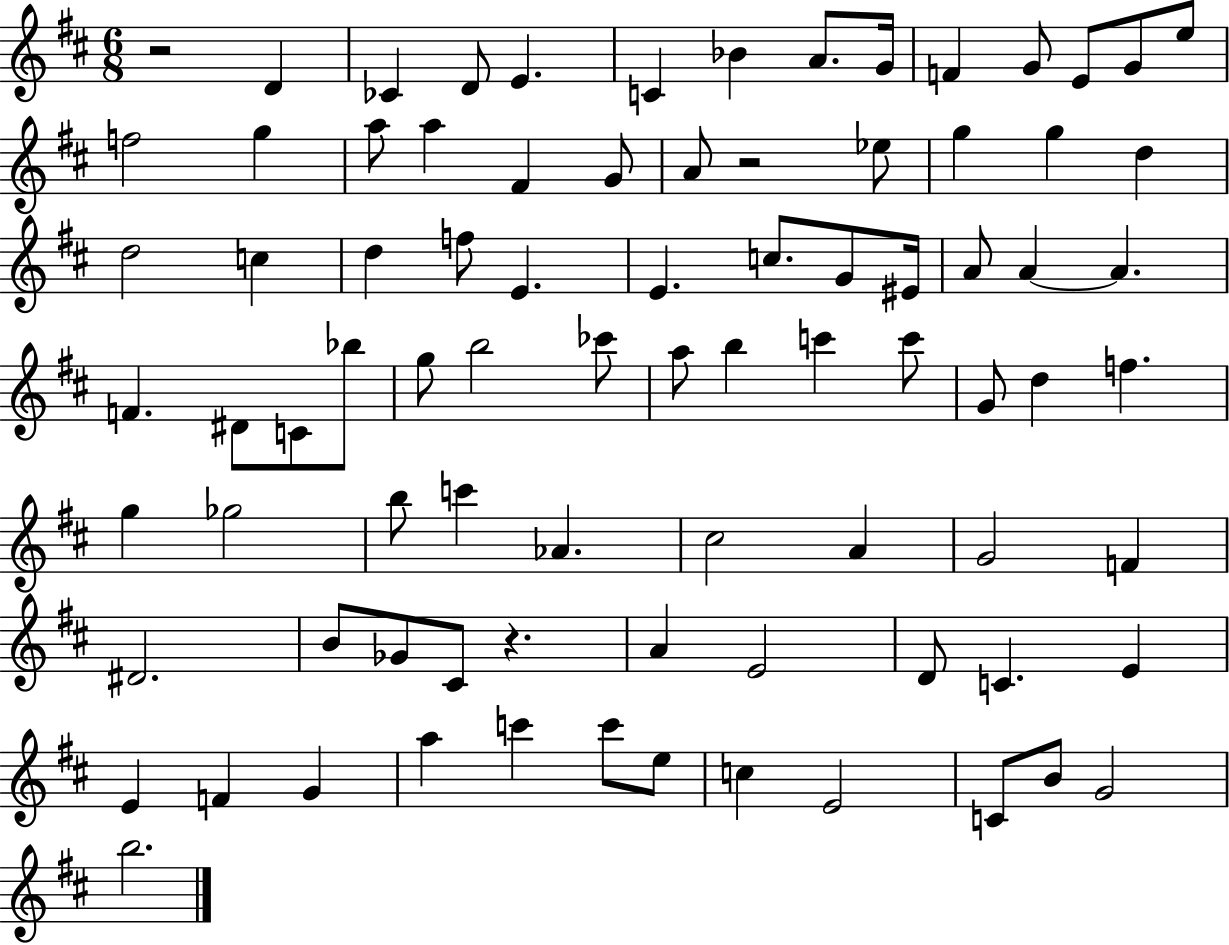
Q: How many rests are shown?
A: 3